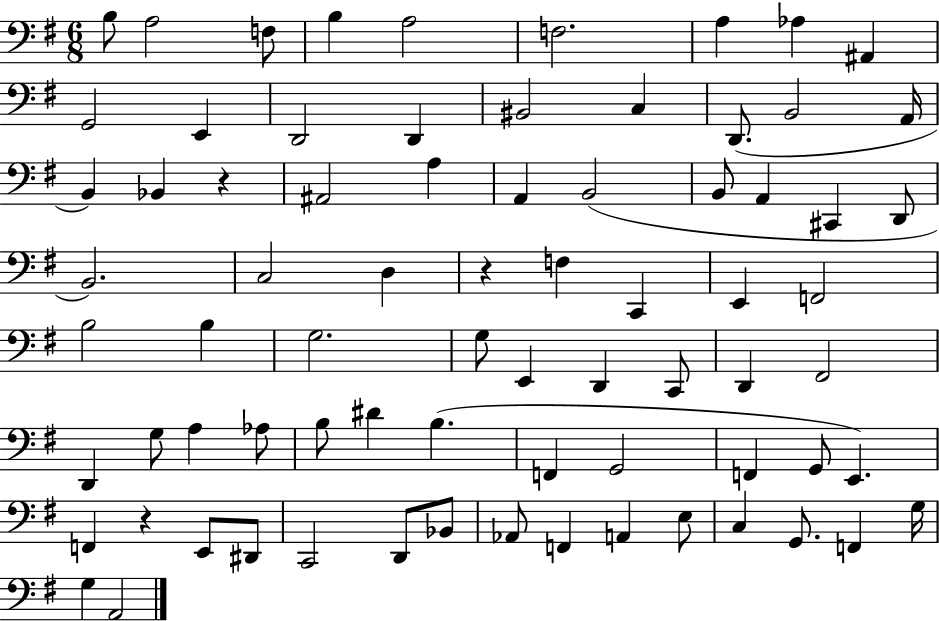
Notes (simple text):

B3/e A3/h F3/e B3/q A3/h F3/h. A3/q Ab3/q A#2/q G2/h E2/q D2/h D2/q B#2/h C3/q D2/e. B2/h A2/s B2/q Bb2/q R/q A#2/h A3/q A2/q B2/h B2/e A2/q C#2/q D2/e B2/h. C3/h D3/q R/q F3/q C2/q E2/q F2/h B3/h B3/q G3/h. G3/e E2/q D2/q C2/e D2/q F#2/h D2/q G3/e A3/q Ab3/e B3/e D#4/q B3/q. F2/q G2/h F2/q G2/e E2/q. F2/q R/q E2/e D#2/e C2/h D2/e Bb2/e Ab2/e F2/q A2/q E3/e C3/q G2/e. F2/q G3/s G3/q A2/h